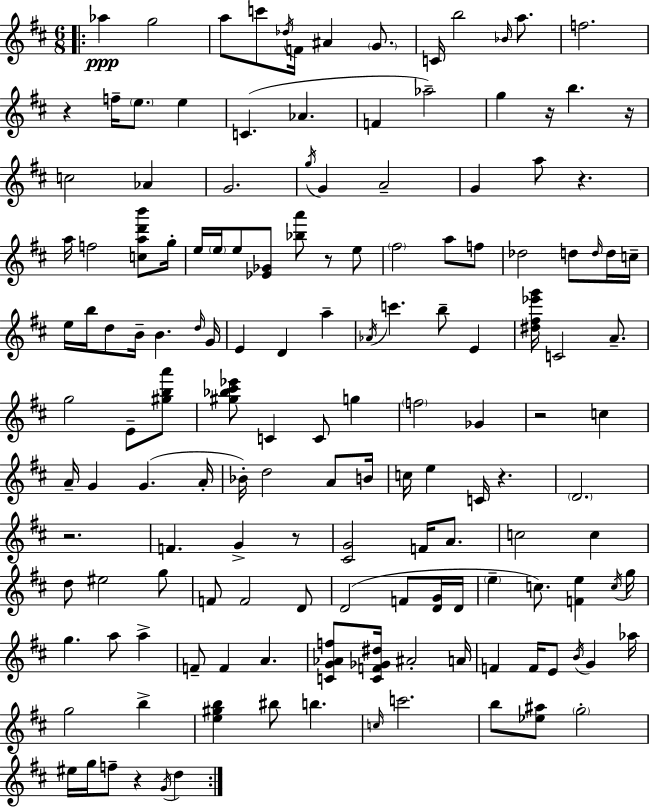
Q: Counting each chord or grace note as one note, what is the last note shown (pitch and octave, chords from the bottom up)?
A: D5